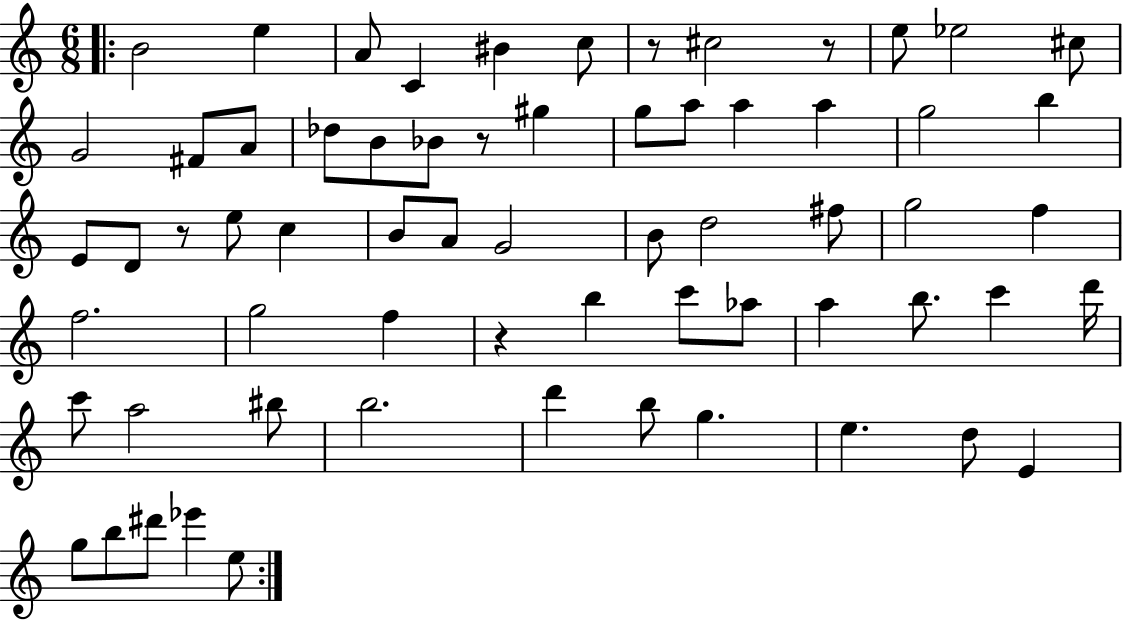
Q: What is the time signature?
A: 6/8